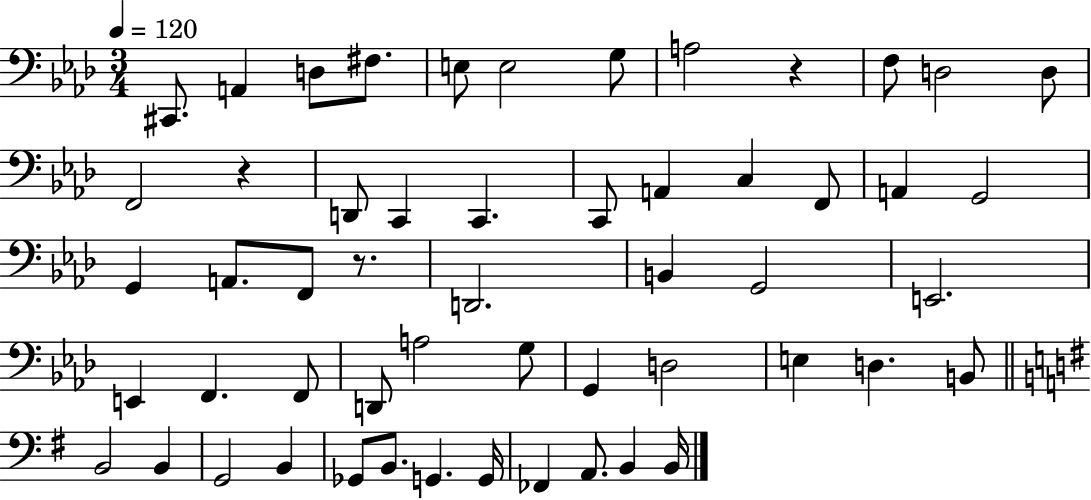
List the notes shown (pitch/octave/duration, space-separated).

C#2/e. A2/q D3/e F#3/e. E3/e E3/h G3/e A3/h R/q F3/e D3/h D3/e F2/h R/q D2/e C2/q C2/q. C2/e A2/q C3/q F2/e A2/q G2/h G2/q A2/e. F2/e R/e. D2/h. B2/q G2/h E2/h. E2/q F2/q. F2/e D2/e A3/h G3/e G2/q D3/h E3/q D3/q. B2/e B2/h B2/q G2/h B2/q Gb2/e B2/e. G2/q. G2/s Fb2/q A2/e. B2/q B2/s